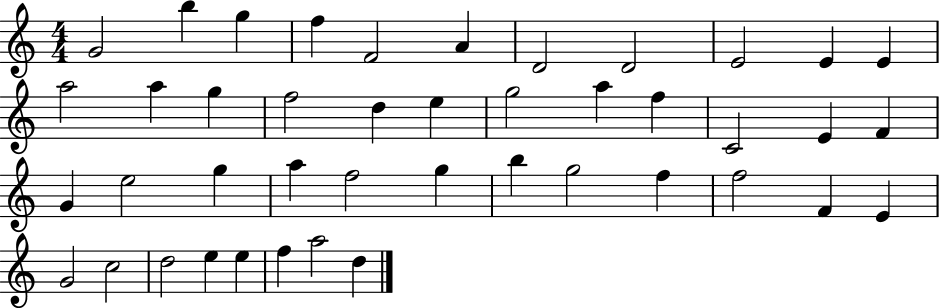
{
  \clef treble
  \numericTimeSignature
  \time 4/4
  \key c \major
  g'2 b''4 g''4 | f''4 f'2 a'4 | d'2 d'2 | e'2 e'4 e'4 | \break a''2 a''4 g''4 | f''2 d''4 e''4 | g''2 a''4 f''4 | c'2 e'4 f'4 | \break g'4 e''2 g''4 | a''4 f''2 g''4 | b''4 g''2 f''4 | f''2 f'4 e'4 | \break g'2 c''2 | d''2 e''4 e''4 | f''4 a''2 d''4 | \bar "|."
}